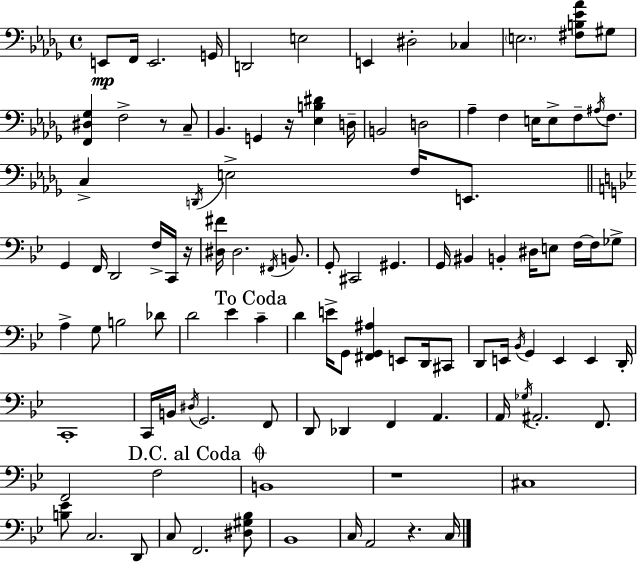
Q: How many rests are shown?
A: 5